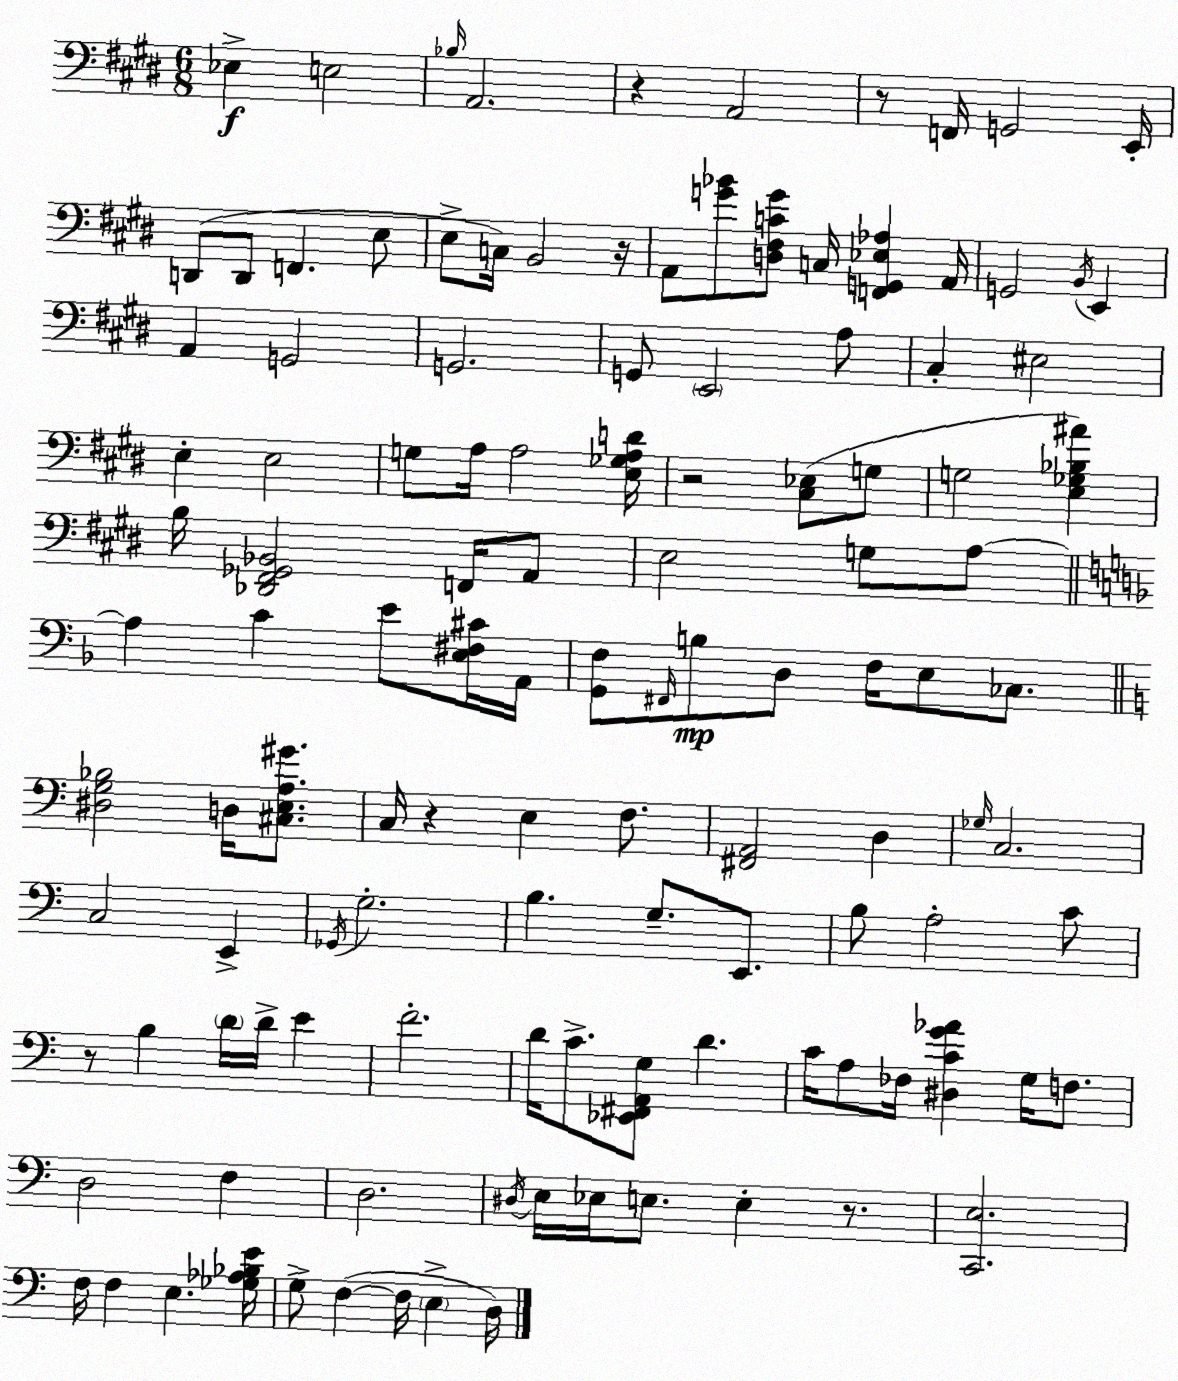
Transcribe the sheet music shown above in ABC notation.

X:1
T:
M:6/8
L:1/8
K:E clef=bass
!f!!accent!_E,2 =E,4 | {_B,/2} A,,6 | z2 A,,4 | z =F,,/2 =G,,4 .E,,/2 |
(=D,, =D,, =F,,3 E, | !accent!E, =C,/2) B,,4 z/2 | A,, [=G_B] [=D,F,=C=G] =C,/2 [=F,,=G,,_E,_A,]2 =A,,/2 | =G,,4 {/B,,/2} E,,2 |
A,,2 =G,,4 | =G,,6 | =G,, E,,4 A, | .C,2 ^E,4 |
.E,2 E,4 | =G, A,/2 A,4 [E,_G,A,=D]/2 | z4 ([C,_E,] =G, | =G,4 [E,_G,_B,^A]2) |
B,/2 [_D,,F,,_G,,_B,,]4 =F,,/2 A,, | E,4 =G, A,- ||
K:Dm clef=bass
A,2 C2 E [E,^F,^C]/2 A,,/2 | [G,,F,] {^F,,/2} !mp!=B, D, =F,/2 E, _C,3/2 ||
K:C clef=bass
[^D,G,_B,]4 =D,/2 [^C,E,A,^G]3/2 | C,/2 z2 E,2 F,3/2 | [^F,,A,,]4 D,2 | {_G,/2} C,6 |
C,4 !accent!E,,2 | {/_G,,/2} .=G,6 | B,3 !tenuto!G,3/2 E,,3/2 | B, .A,4 C |
z B,2 D/2 !accent!D/2 E2 | .F6 | D/2 !accent!C3/2 [_E,,^F,,A,,G,] D3 | C/2 A, _F,/2 [^D,CG_A]2 G,/2 =F,3/2 |
D,4 F,2 | D,6 | {/^D,/2} E,/2 _E,/2 =E,3/2 .=E,2 z3/2 | [C,,E,]6 |
F,/2 F,2 E,3 [_G,_A,_B,E]/2 | !accent!G, (F,2- F,/2 !accent!E,2 D,/2) |]